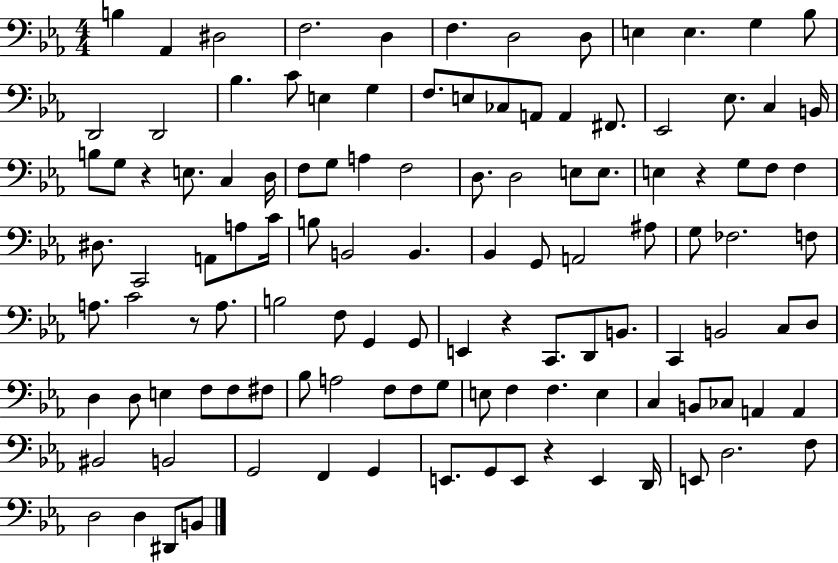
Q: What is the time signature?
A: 4/4